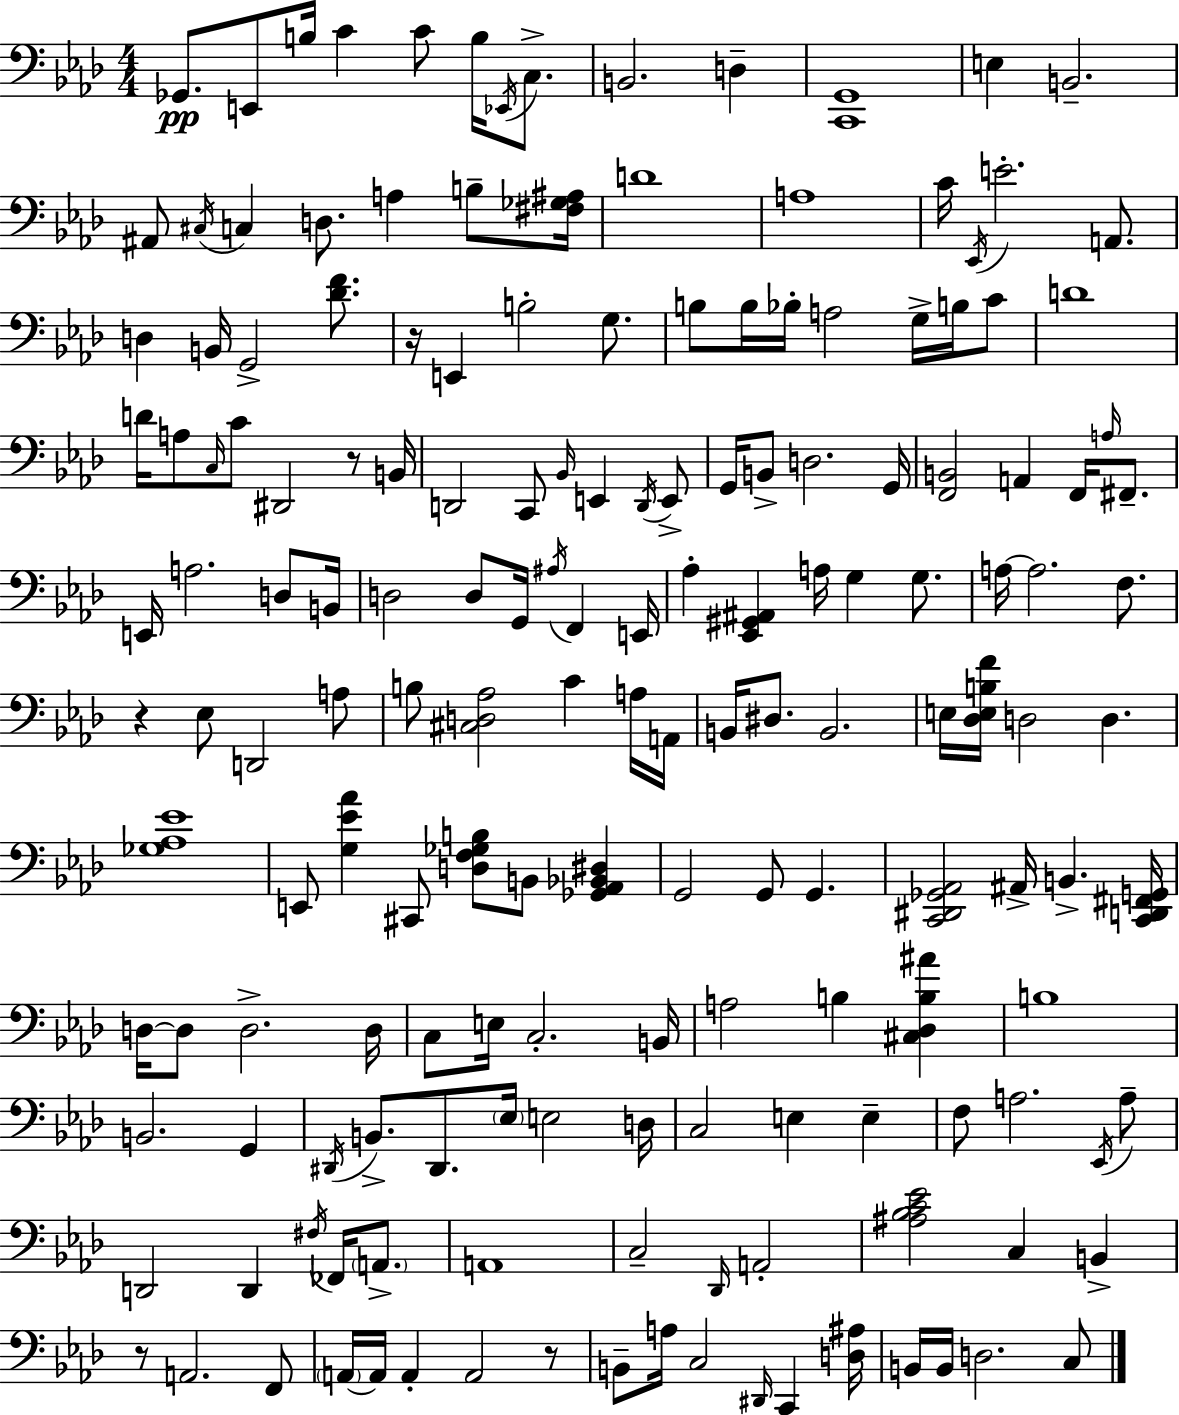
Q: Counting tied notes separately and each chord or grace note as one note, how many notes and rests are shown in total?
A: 169